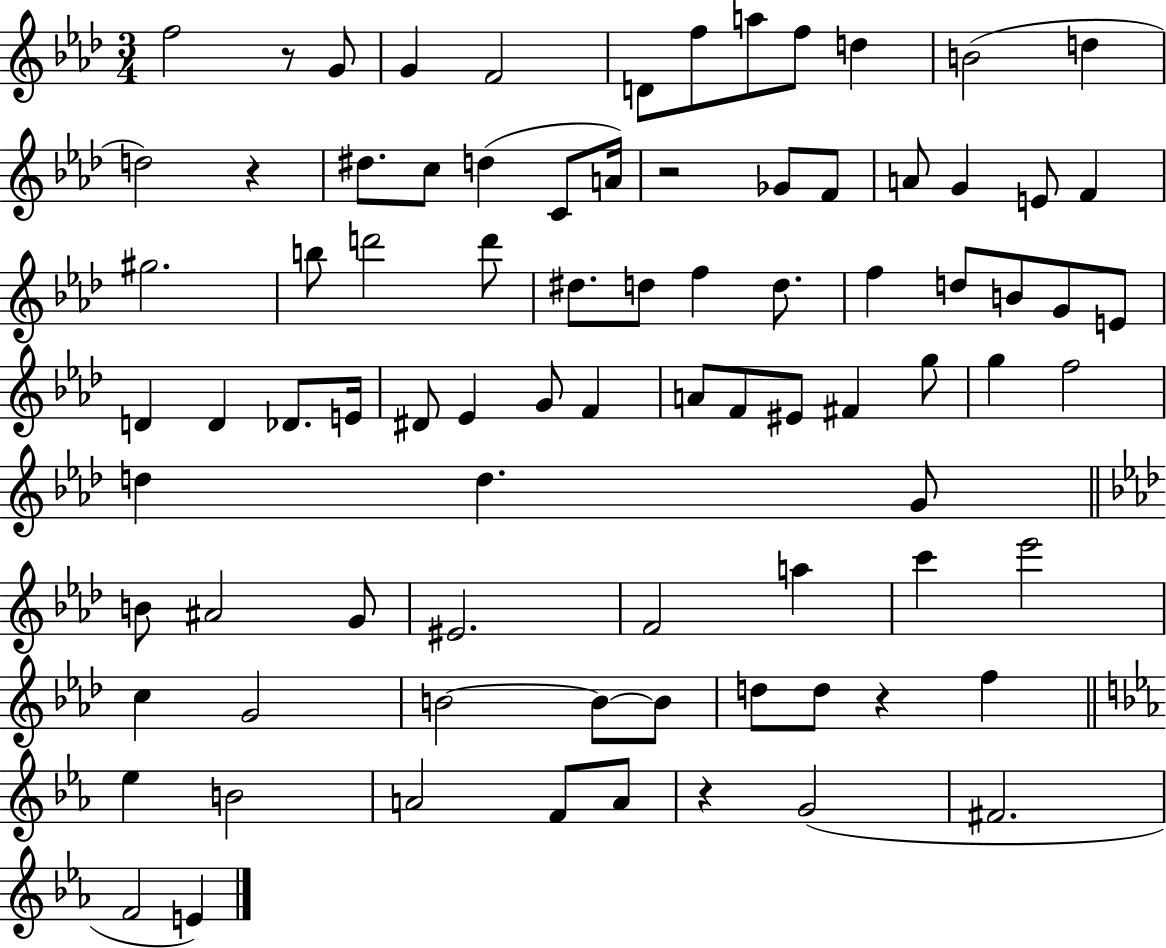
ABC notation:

X:1
T:
M:3/4
L:1/8
K:Ab
f4 z G | G2 F4 | =D f =a f =d2 | (=B4 =d2 |
=d4) z2 | ^d3/2 c (=d2 C =A/2) | z4 _G F | =A G2 =E F2 |
^g6 | =b =d'4 =d' | ^d3/2 =d f2 =d3/2 | f2 =d =B G =E |
=D2 =D2 _D3/2 =E/2 | ^D E2 G F2 | =A F ^E ^F2 g | g2 f4 |
=d2 =d3 G ||
K:Fm
=B ^A4 G | ^E6 | F4 =a2 | c'2 e'4 |
c2 G4 | =B4- =B- =B | =d =d z2 f2 ||
K:Eb
e2 =B4 | =A4 F =A | z2 (G4 | ^F6 |
F4 =E2) |]